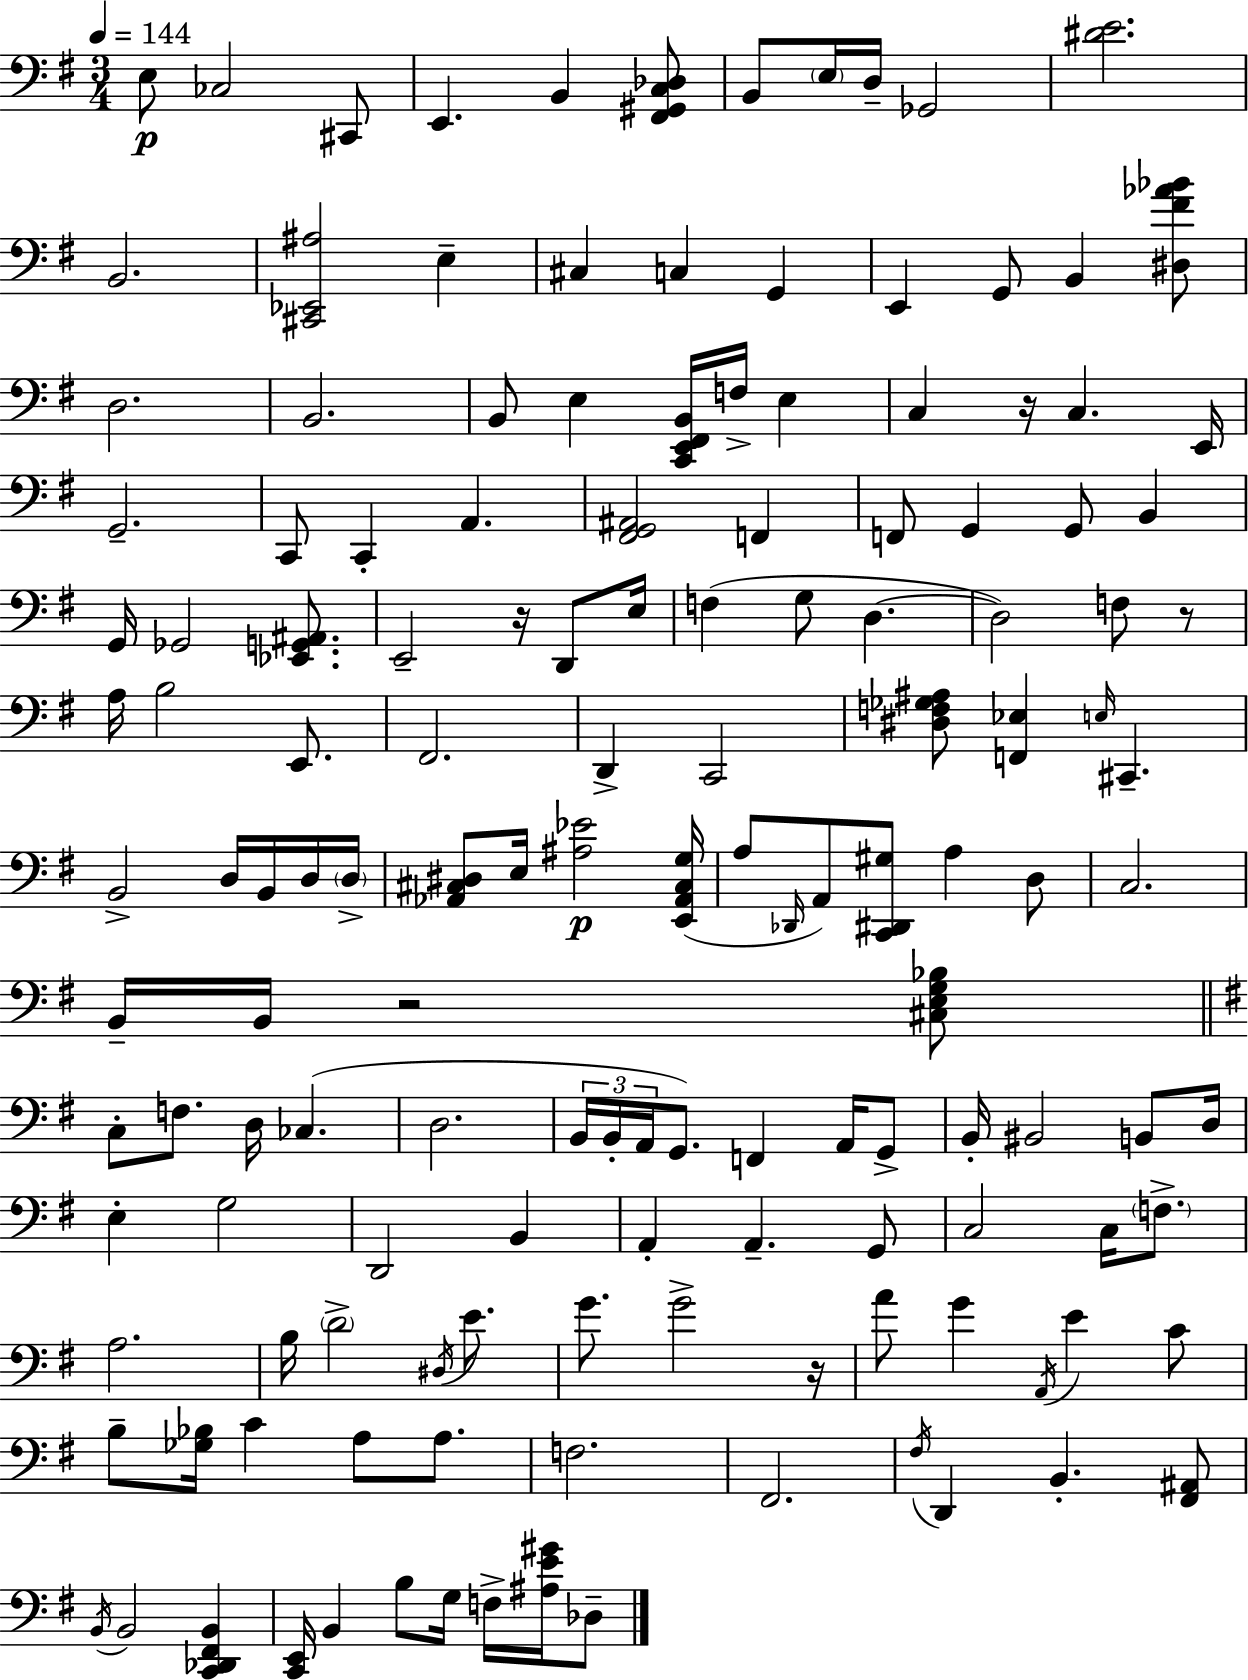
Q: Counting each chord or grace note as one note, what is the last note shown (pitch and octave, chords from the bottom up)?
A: Db3